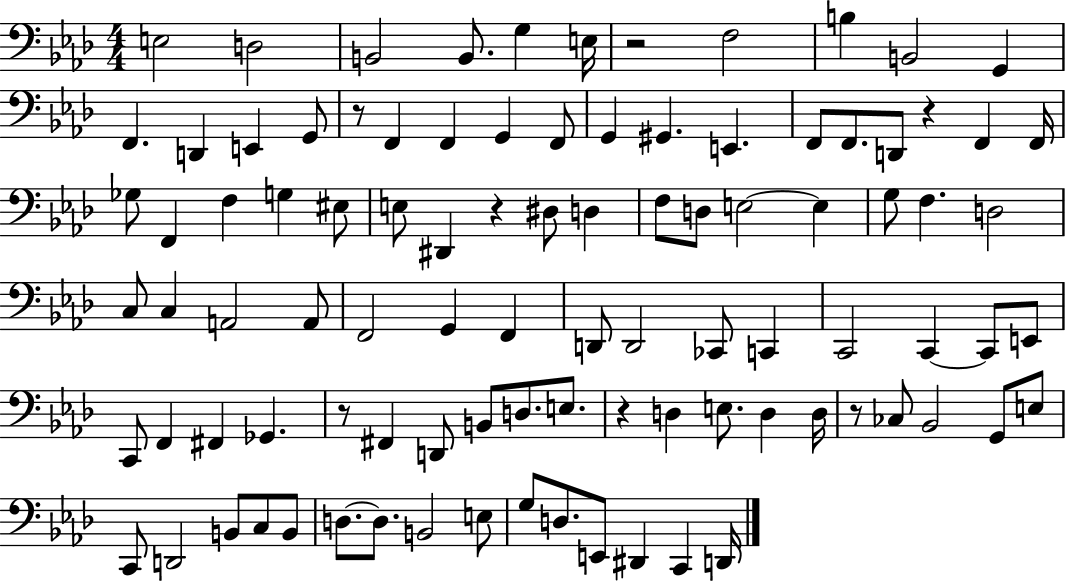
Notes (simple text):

E3/h D3/h B2/h B2/e. G3/q E3/s R/h F3/h B3/q B2/h G2/q F2/q. D2/q E2/q G2/e R/e F2/q F2/q G2/q F2/e G2/q G#2/q. E2/q. F2/e F2/e. D2/e R/q F2/q F2/s Gb3/e F2/q F3/q G3/q E#3/e E3/e D#2/q R/q D#3/e D3/q F3/e D3/e E3/h E3/q G3/e F3/q. D3/h C3/e C3/q A2/h A2/e F2/h G2/q F2/q D2/e D2/h Cb2/e C2/q C2/h C2/q C2/e E2/e C2/e F2/q F#2/q Gb2/q. R/e F#2/q D2/e B2/e D3/e. E3/e. R/q D3/q E3/e. D3/q D3/s R/e Cb3/e Bb2/h G2/e E3/e C2/e D2/h B2/e C3/e B2/e D3/e. D3/e. B2/h E3/e G3/e D3/e. E2/e D#2/q C2/q D2/s